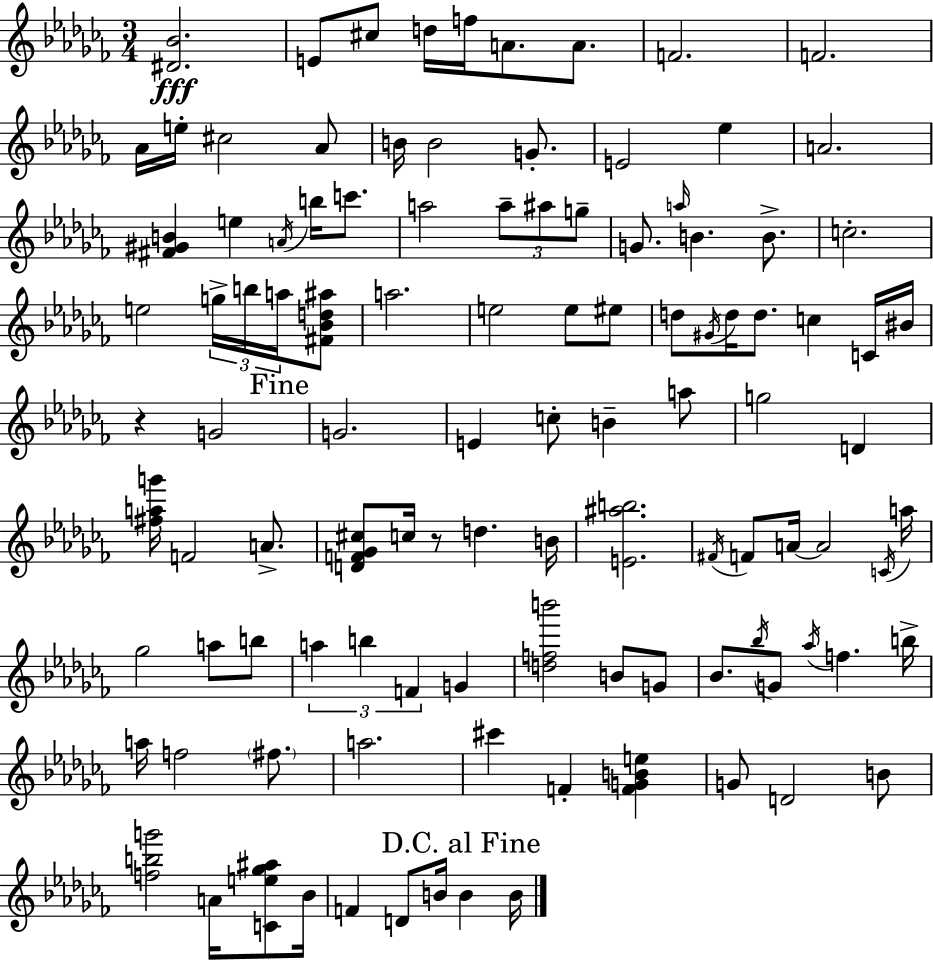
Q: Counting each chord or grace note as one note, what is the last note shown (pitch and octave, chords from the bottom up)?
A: B4